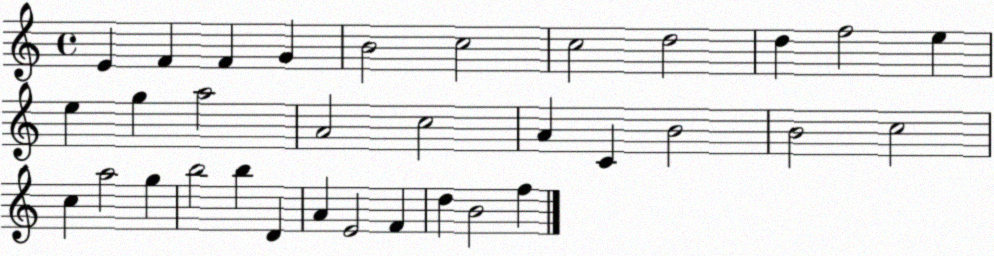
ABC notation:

X:1
T:
M:C
L:1/8
K:C
E2 F2 F2 G2 | B4 c4 | c4 d4 | d2 f4 e2 |
e2 g2 a4 | A4 c4 | A2 C2 B4 | B4 c4 |
c2 a4 g2 | b4 b2 D2 | A2 E4 F2 | d2 B4 f2 |]